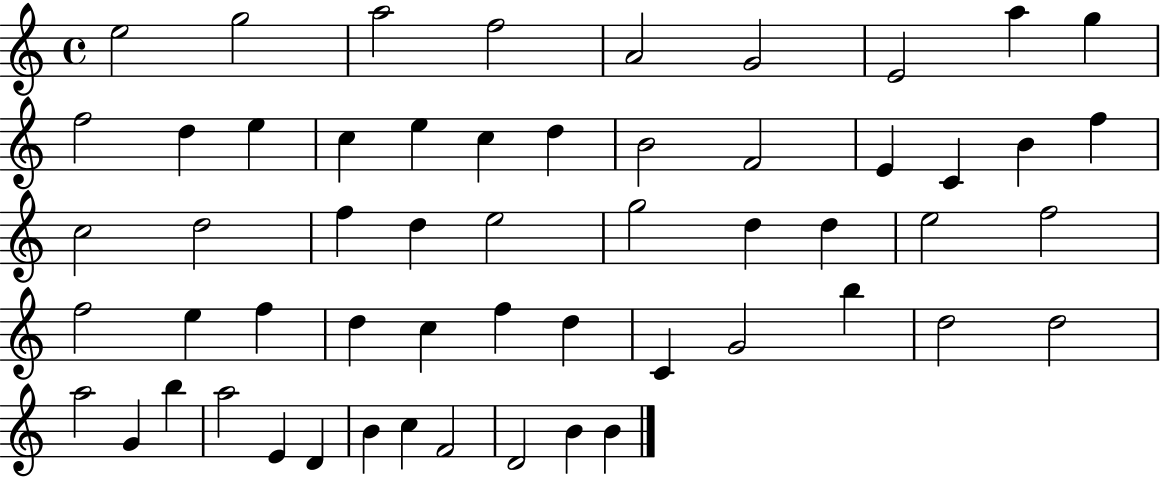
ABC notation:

X:1
T:
M:C
L:1/8
K:C
e4 g4 | a4 f4 | A4 G4 | E4 a2 g2 |
f4 d2 e2 | c2 e2 c2 d2 | B4 F4 | E2 C2 B2 f2 |
c4 d4 | f2 d2 e4 | g4 d2 d2 | e4 f4 |
f4 e2 f2 | d2 c2 f2 d2 | C2 G4 b2 | d4 d4 |
a4 G2 b2 | a4 E2 D2 | B2 c2 F4 | D4 B2 B2 |]